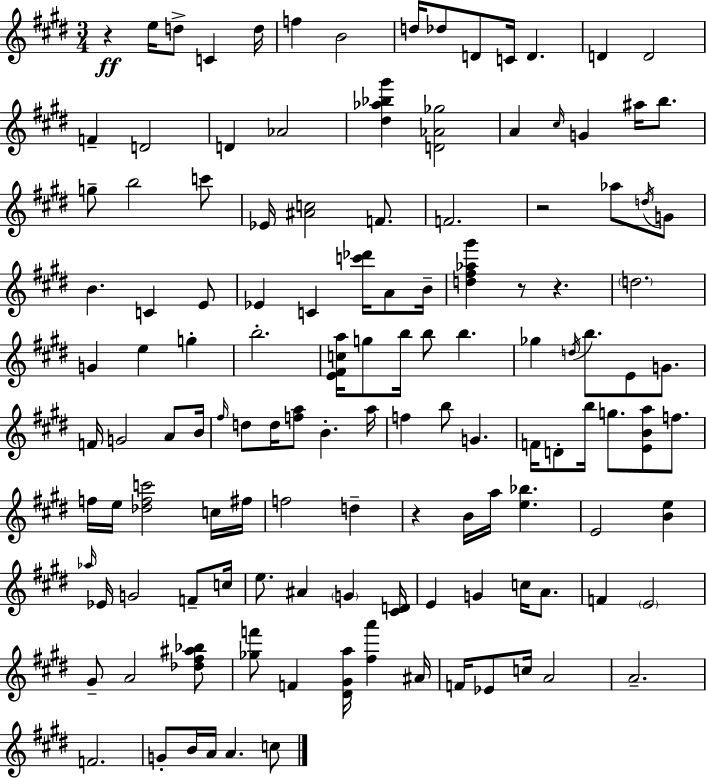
R/q E5/s D5/e C4/q D5/s F5/q B4/h D5/s Db5/e D4/e C4/s D4/q. D4/q D4/h F4/q D4/h D4/q Ab4/h [D#5,Ab5,Bb5,G#6]/q [D4,Ab4,Gb5]/h A4/q {C#5/s} G4/q A#5/s B5/e. G5/e B5/h C6/e Eb4/s [A#4,C5]/h F4/e. F4/h. R/h Ab5/e {D5/s} G4/e B4/q. C4/q E4/e Eb4/q C4/q [C6,Db6]/s A4/e B4/s [D5,F#5,Ab5,G#6]/q R/e R/q. D5/h. G4/q E5/q G5/q B5/h. [E4,F#4,C5,A5]/s G5/e B5/s B5/e B5/q. Gb5/q {D5/s} B5/e. E4/e G4/e. F4/s G4/h A4/e B4/s {F#5/s} D5/e D5/s [F5,A5]/e B4/q. A5/s F5/q B5/e G4/q. F4/s D4/e B5/s G5/e. [E4,B4,A5]/e F5/e. F5/s E5/s [Db5,F5,C6]/h C5/s F#5/s F5/h D5/q R/q B4/s A5/s [E5,Bb5]/q. E4/h [B4,E5]/q {Ab5/s} Eb4/s G4/h F4/e C5/s E5/e. A#4/q G4/q [C#4,D4]/s E4/q G4/q C5/s A4/e. F4/q E4/h G#4/e A4/h [Db5,F#5,A#5,Bb5]/e [Gb5,F6]/e F4/q [D#4,G#4,A5]/s [F#5,A6]/q A#4/s F4/s Eb4/e C5/s A4/h A4/h. F4/h. G4/e B4/s A4/s A4/q. C5/e